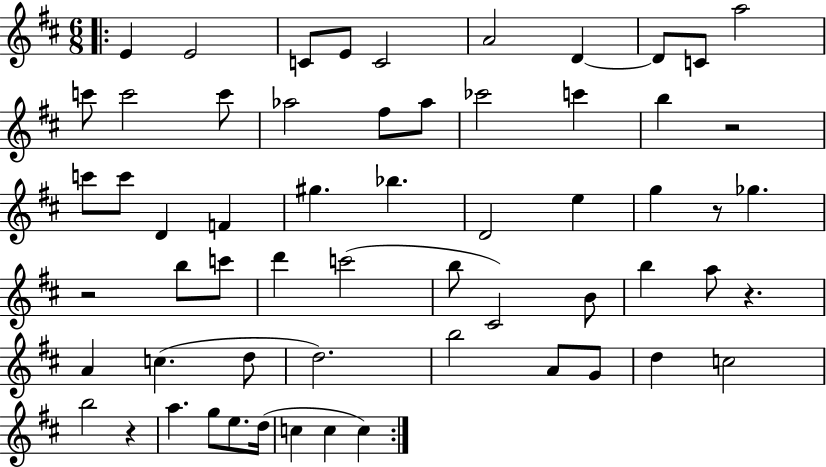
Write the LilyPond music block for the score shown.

{
  \clef treble
  \numericTimeSignature
  \time 6/8
  \key d \major
  \repeat volta 2 { \bar ".|:" e'4 e'2 | c'8 e'8 c'2 | a'2 d'4~ | d'8 c'8 a''2 | \break c'''8 c'''2 c'''8 | aes''2 fis''8 aes''8 | ces'''2 c'''4 | b''4 r2 | \break c'''8 c'''8 d'4 f'4 | gis''4. bes''4. | d'2 e''4 | g''4 r8 ges''4. | \break r2 b''8 c'''8 | d'''4 c'''2( | b''8 cis'2) b'8 | b''4 a''8 r4. | \break a'4 c''4.( d''8 | d''2.) | b''2 a'8 g'8 | d''4 c''2 | \break b''2 r4 | a''4. g''8 e''8. d''16( | c''4 c''4 c''4) | }
}